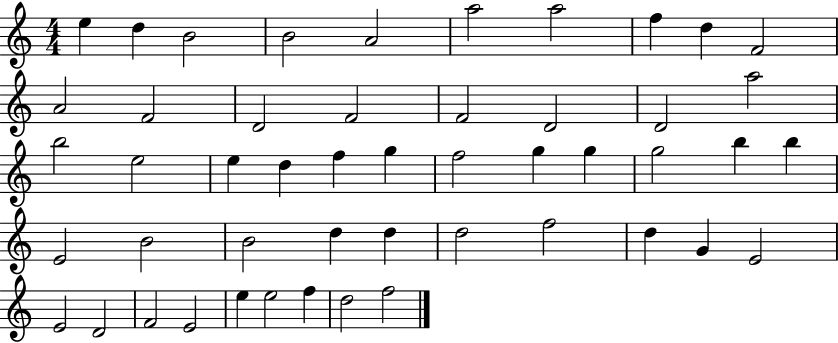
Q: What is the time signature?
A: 4/4